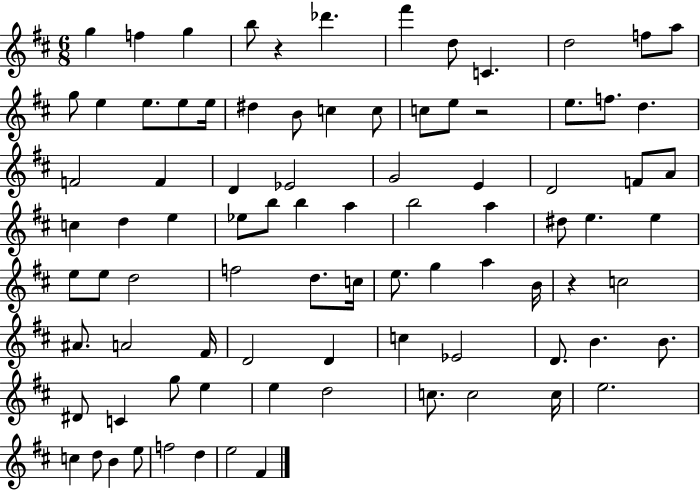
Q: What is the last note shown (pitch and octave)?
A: F#4